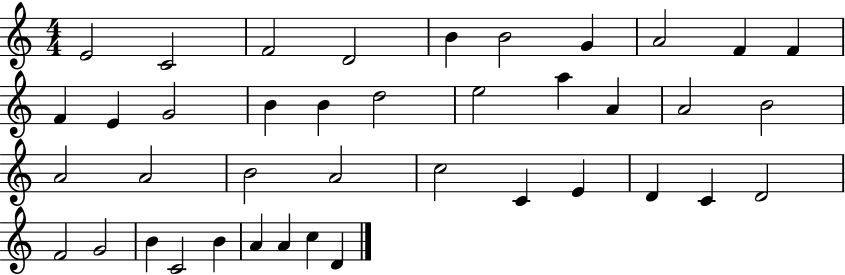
{
  \clef treble
  \numericTimeSignature
  \time 4/4
  \key c \major
  e'2 c'2 | f'2 d'2 | b'4 b'2 g'4 | a'2 f'4 f'4 | \break f'4 e'4 g'2 | b'4 b'4 d''2 | e''2 a''4 a'4 | a'2 b'2 | \break a'2 a'2 | b'2 a'2 | c''2 c'4 e'4 | d'4 c'4 d'2 | \break f'2 g'2 | b'4 c'2 b'4 | a'4 a'4 c''4 d'4 | \bar "|."
}